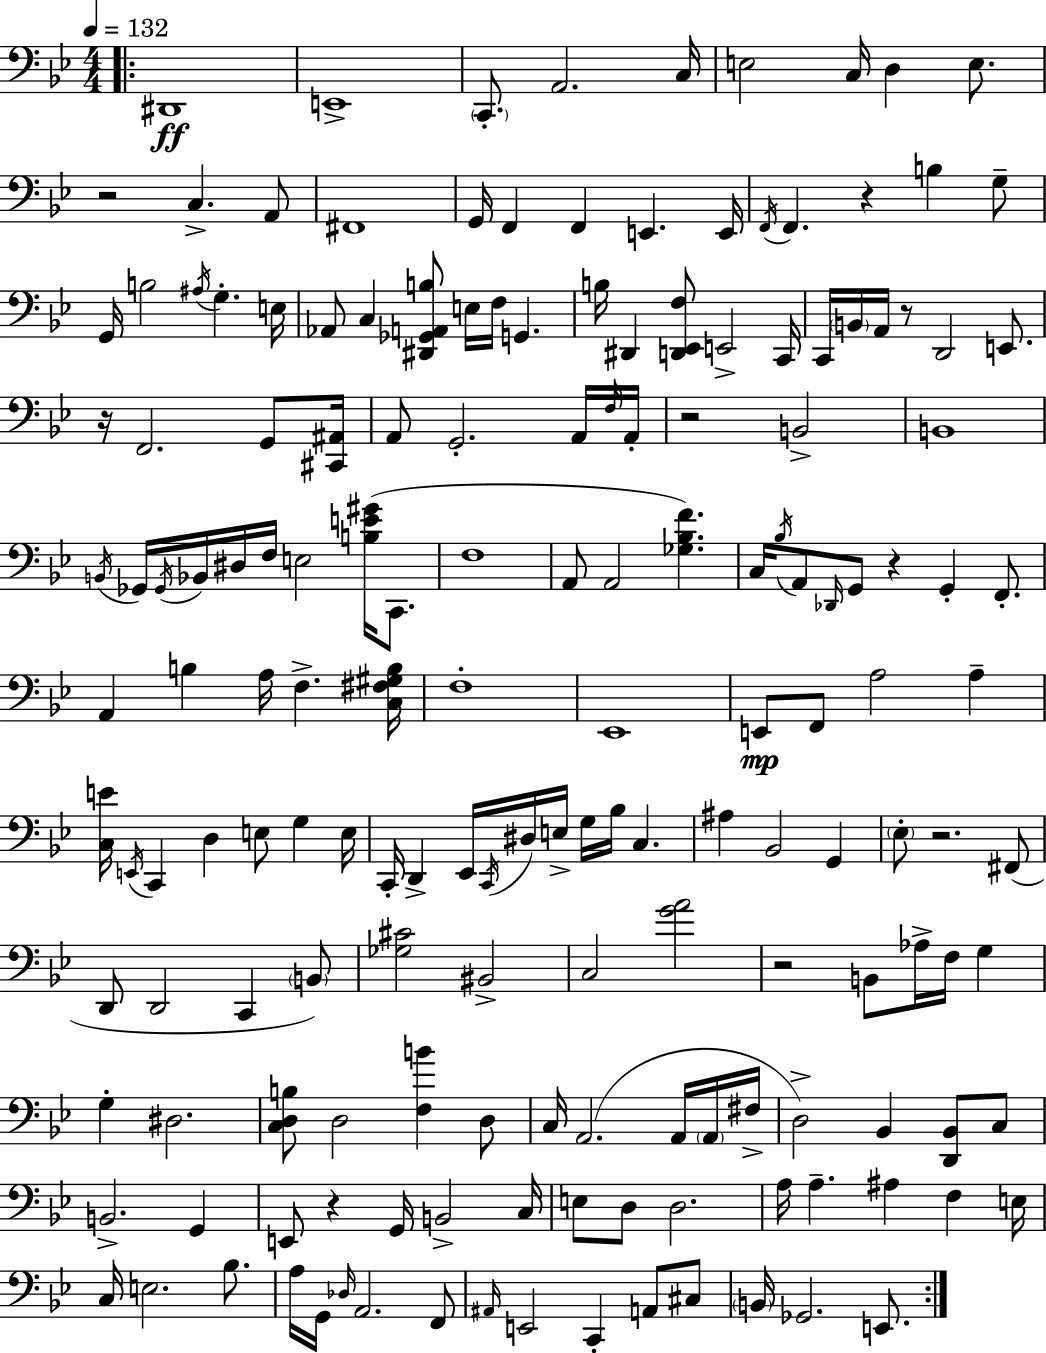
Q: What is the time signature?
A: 4/4